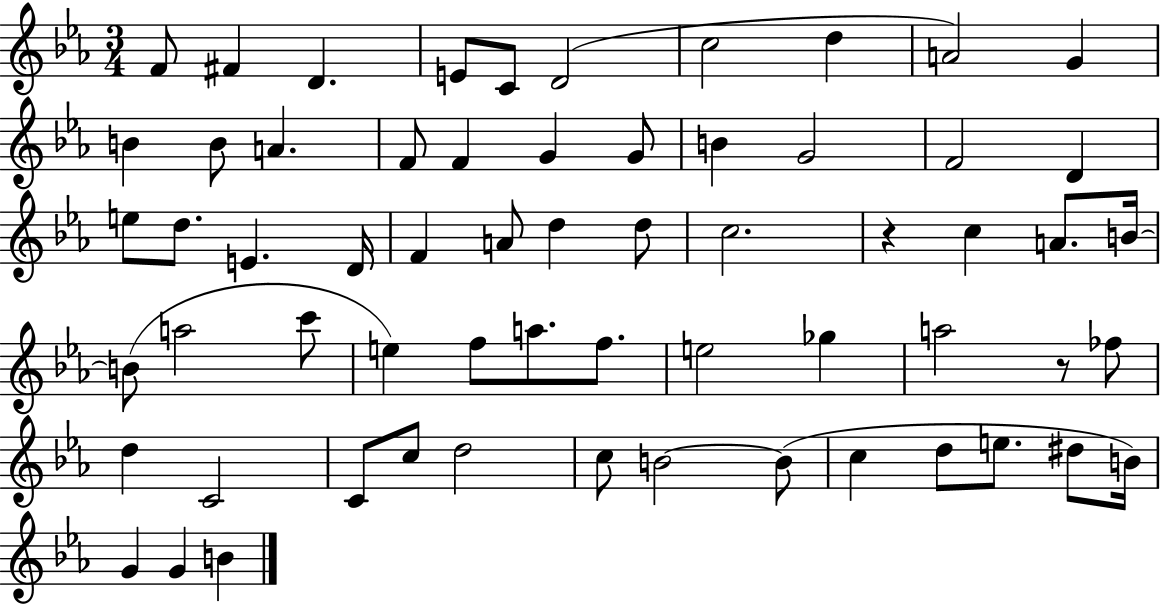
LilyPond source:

{
  \clef treble
  \numericTimeSignature
  \time 3/4
  \key ees \major
  f'8 fis'4 d'4. | e'8 c'8 d'2( | c''2 d''4 | a'2) g'4 | \break b'4 b'8 a'4. | f'8 f'4 g'4 g'8 | b'4 g'2 | f'2 d'4 | \break e''8 d''8. e'4. d'16 | f'4 a'8 d''4 d''8 | c''2. | r4 c''4 a'8. b'16~ | \break b'8( a''2 c'''8 | e''4) f''8 a''8. f''8. | e''2 ges''4 | a''2 r8 fes''8 | \break d''4 c'2 | c'8 c''8 d''2 | c''8 b'2~ b'8( | c''4 d''8 e''8. dis''8 b'16) | \break g'4 g'4 b'4 | \bar "|."
}